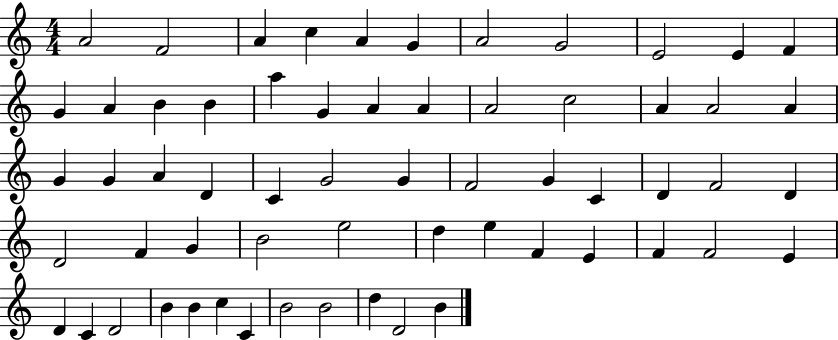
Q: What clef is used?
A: treble